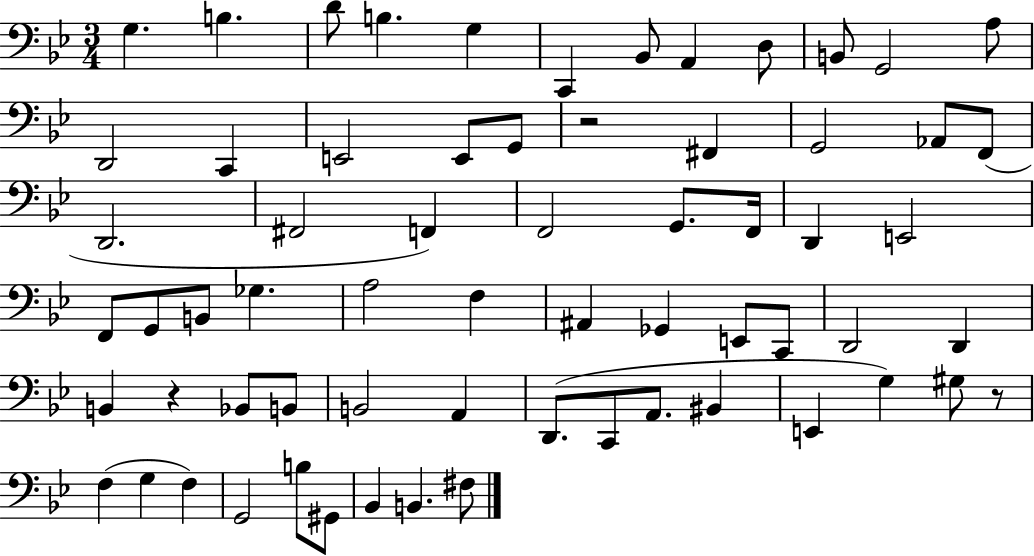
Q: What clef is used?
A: bass